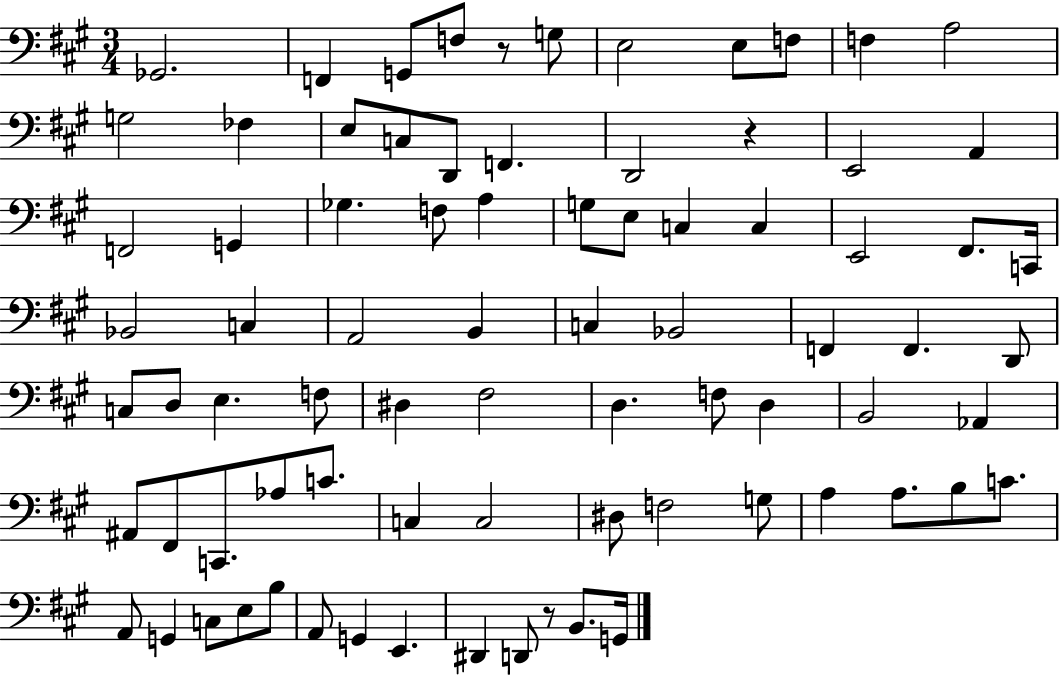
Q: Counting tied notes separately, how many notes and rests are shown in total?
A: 80